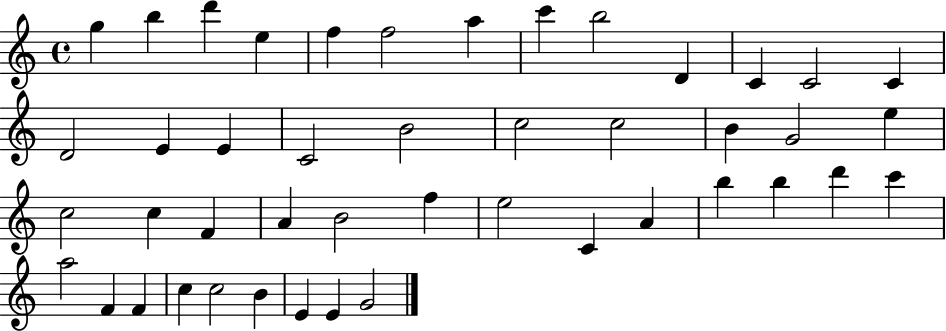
G5/q B5/q D6/q E5/q F5/q F5/h A5/q C6/q B5/h D4/q C4/q C4/h C4/q D4/h E4/q E4/q C4/h B4/h C5/h C5/h B4/q G4/h E5/q C5/h C5/q F4/q A4/q B4/h F5/q E5/h C4/q A4/q B5/q B5/q D6/q C6/q A5/h F4/q F4/q C5/q C5/h B4/q E4/q E4/q G4/h